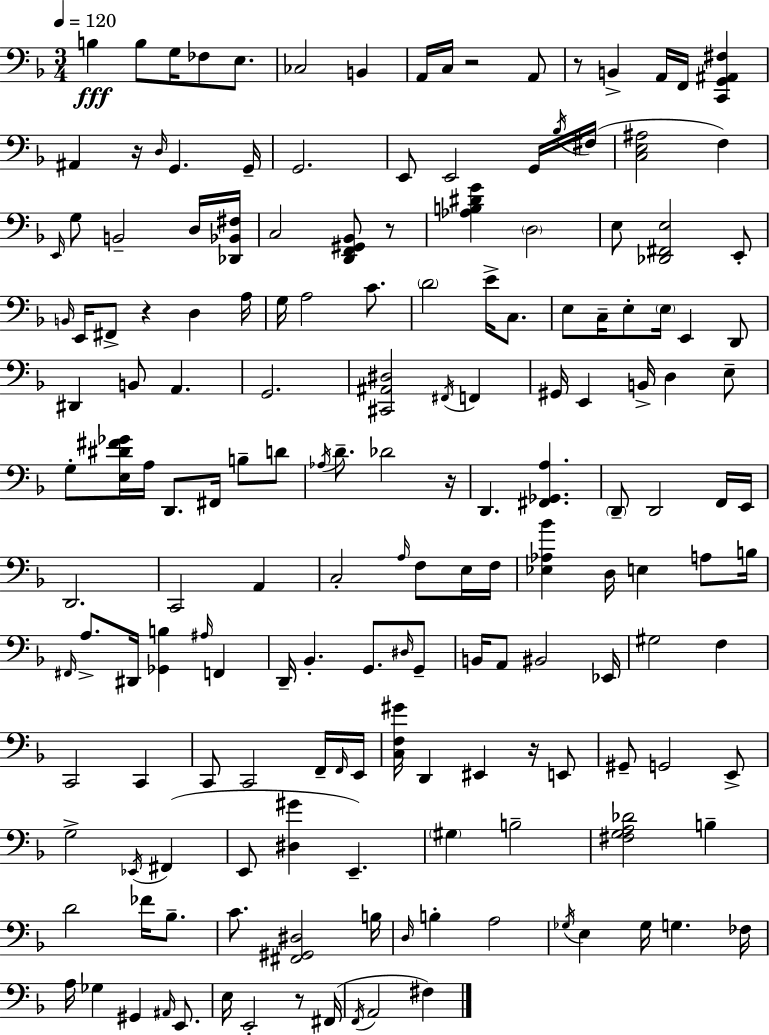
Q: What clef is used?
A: bass